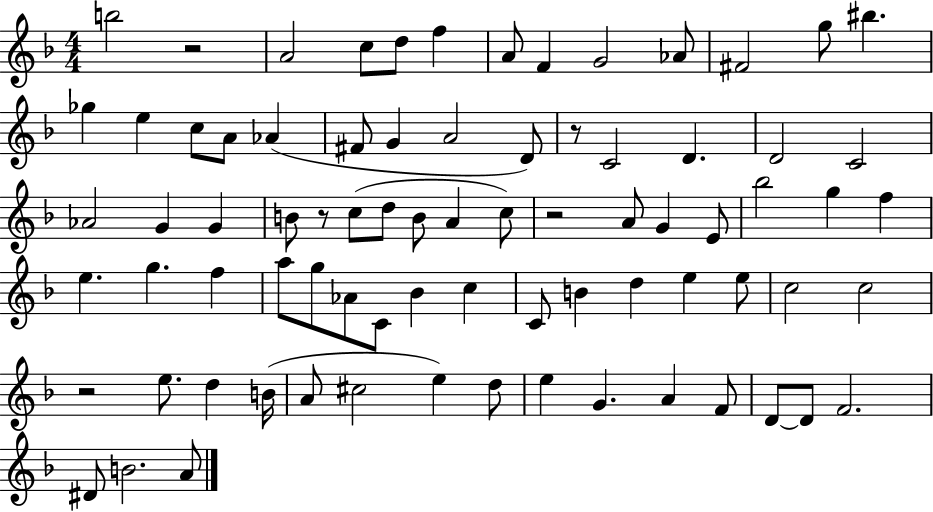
{
  \clef treble
  \numericTimeSignature
  \time 4/4
  \key f \major
  b''2 r2 | a'2 c''8 d''8 f''4 | a'8 f'4 g'2 aes'8 | fis'2 g''8 bis''4. | \break ges''4 e''4 c''8 a'8 aes'4( | fis'8 g'4 a'2 d'8) | r8 c'2 d'4. | d'2 c'2 | \break aes'2 g'4 g'4 | b'8 r8 c''8( d''8 b'8 a'4 c''8) | r2 a'8 g'4 e'8 | bes''2 g''4 f''4 | \break e''4. g''4. f''4 | a''8 g''8 aes'8 c'8 bes'4 c''4 | c'8 b'4 d''4 e''4 e''8 | c''2 c''2 | \break r2 e''8. d''4 b'16( | a'8 cis''2 e''4) d''8 | e''4 g'4. a'4 f'8 | d'8~ d'8 f'2. | \break dis'8 b'2. a'8 | \bar "|."
}